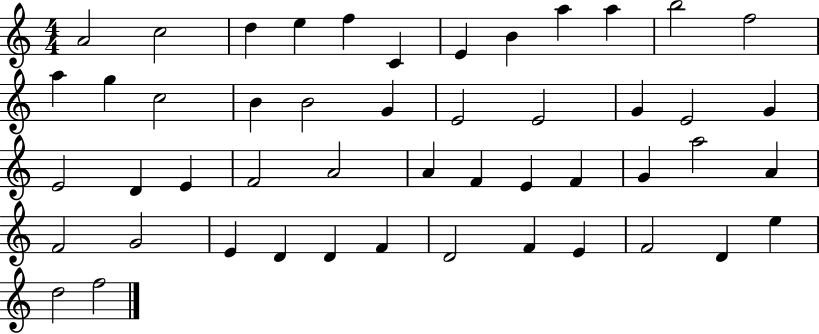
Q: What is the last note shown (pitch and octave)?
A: F5